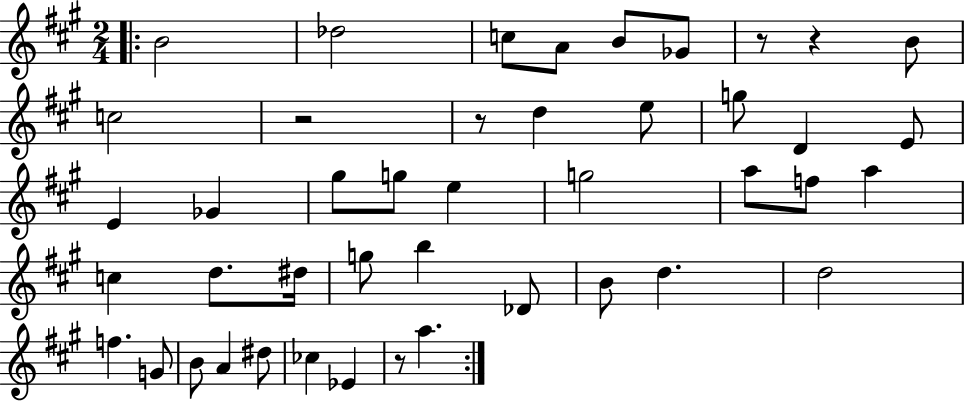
{
  \clef treble
  \numericTimeSignature
  \time 2/4
  \key a \major
  \repeat volta 2 { \bar ".|:" b'2 | des''2 | c''8 a'8 b'8 ges'8 | r8 r4 b'8 | \break c''2 | r2 | r8 d''4 e''8 | g''8 d'4 e'8 | \break e'4 ges'4 | gis''8 g''8 e''4 | g''2 | a''8 f''8 a''4 | \break c''4 d''8. dis''16 | g''8 b''4 des'8 | b'8 d''4. | d''2 | \break f''4. g'8 | b'8 a'4 dis''8 | ces''4 ees'4 | r8 a''4. | \break }
}